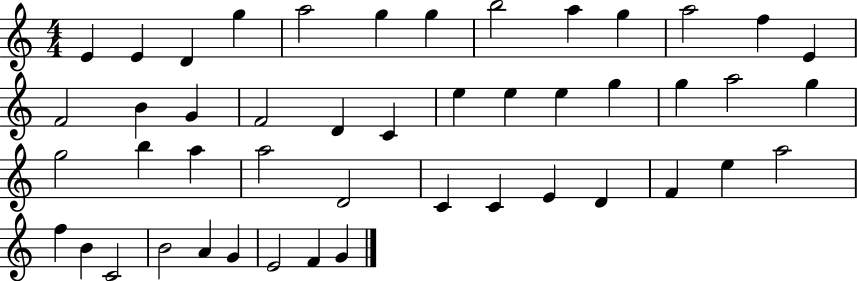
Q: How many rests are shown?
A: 0